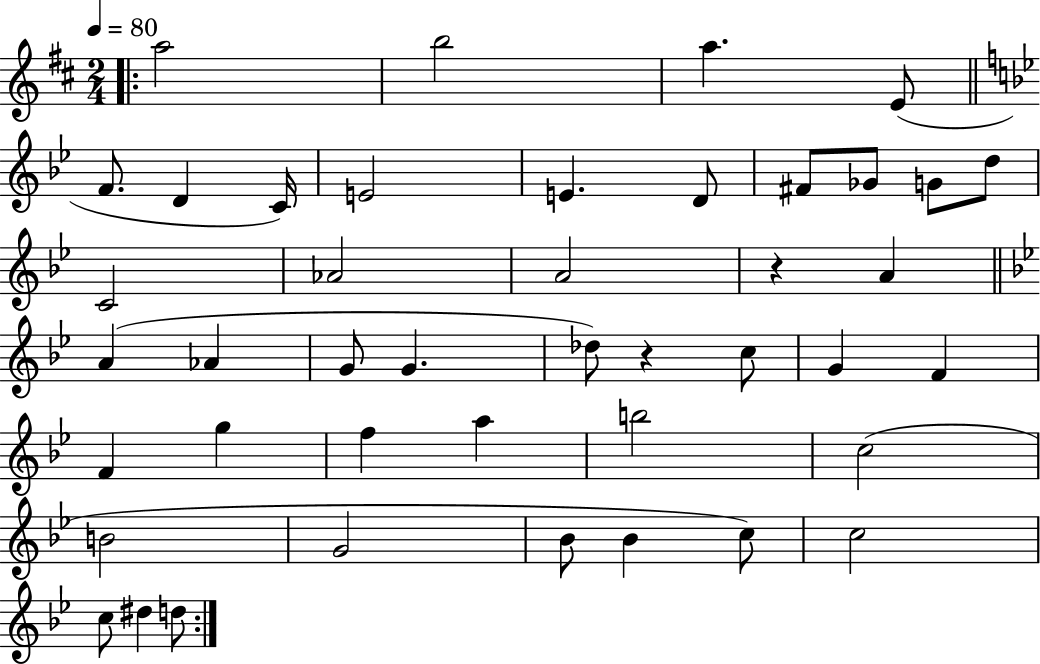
A5/h B5/h A5/q. E4/e F4/e. D4/q C4/s E4/h E4/q. D4/e F#4/e Gb4/e G4/e D5/e C4/h Ab4/h A4/h R/q A4/q A4/q Ab4/q G4/e G4/q. Db5/e R/q C5/e G4/q F4/q F4/q G5/q F5/q A5/q B5/h C5/h B4/h G4/h Bb4/e Bb4/q C5/e C5/h C5/e D#5/q D5/e